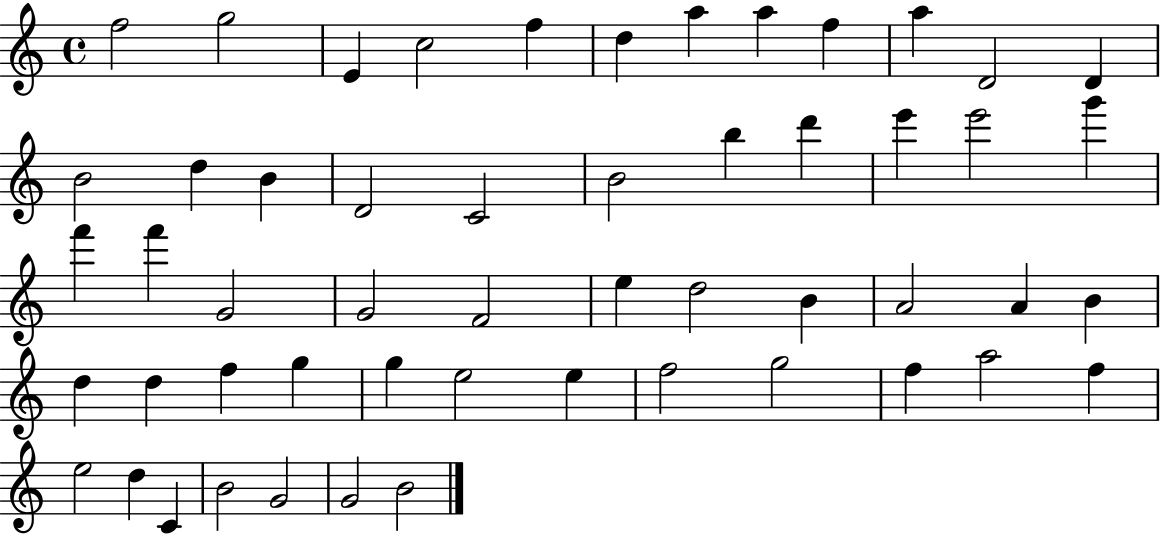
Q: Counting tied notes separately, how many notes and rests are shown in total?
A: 53